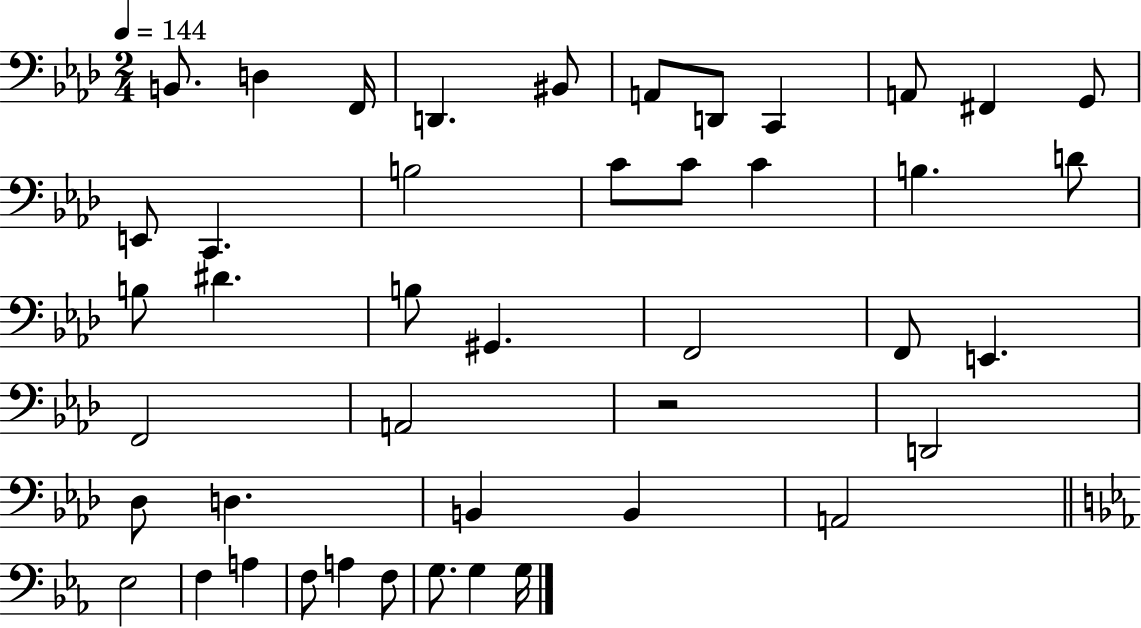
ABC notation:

X:1
T:
M:2/4
L:1/8
Q:1/4=144
K:Ab clef=bass
=B,,3/2 =D,2 F,,/2 | =D,,3 ^B,, | =A,, =D,, C,,2 | =A,, ^F,,2 G,, |
=E,, C,,3 | =B,4 | C C C2 | =B,3 =D |
=B, ^D3 | =B, ^G,,3 | F,,4 | F,, =E,,3 |
F,,4 | =A,,4 | z4 | =D,,4 |
D, =D,3 | =B,,2 =B,,2 | =A,,4 ||
K:Eb clef=bass
E,4 | F,2 =A,2 | F, =A,2 F, | G,3/2 G,2 G,/2 |]